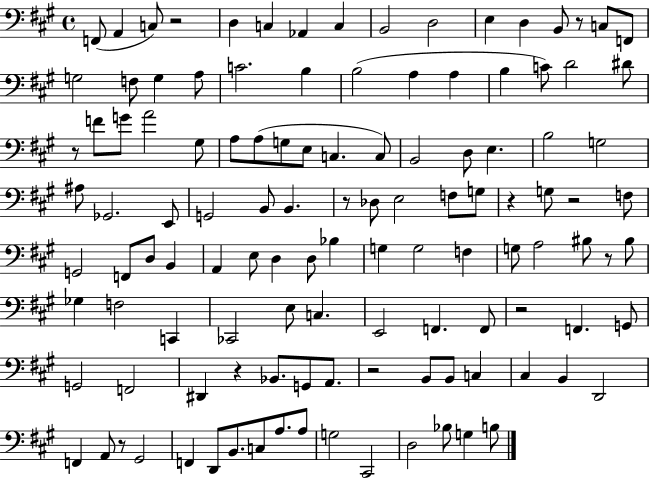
{
  \clef bass
  \time 4/4
  \defaultTimeSignature
  \key a \major
  f,8( a,4 c8) r2 | d4 c4 aes,4 c4 | b,2 d2 | e4 d4 b,8 r8 c8 f,8 | \break g2 f8 g4 a8 | c'2. b4 | b2( a4 a4 | b4 c'8) d'2 dis'8 | \break r8 f'8 g'8 a'2 gis8 | a8 a8( g8 e8 c4. c8) | b,2 d8 e4. | b2 g2 | \break ais8 ges,2. e,8 | g,2 b,8 b,4. | r8 des8 e2 f8 g8 | r4 g8 r2 f8 | \break g,2 f,8 d8 b,4 | a,4 e8 d4 d8 bes4 | g4 g2 f4 | g8 a2 bis8 r8 bis8 | \break ges4 f2 c,4 | ces,2 e8 c4. | e,2 f,4. f,8 | r2 f,4. g,8 | \break g,2 f,2 | dis,4 r4 bes,8. g,8 a,8. | r2 b,8 b,8 c4 | cis4 b,4 d,2 | \break f,4 a,8 r8 gis,2 | f,4 d,8 b,8. c8 a8. a8 | g2 cis,2 | d2 bes8 g4 b8 | \break \bar "|."
}